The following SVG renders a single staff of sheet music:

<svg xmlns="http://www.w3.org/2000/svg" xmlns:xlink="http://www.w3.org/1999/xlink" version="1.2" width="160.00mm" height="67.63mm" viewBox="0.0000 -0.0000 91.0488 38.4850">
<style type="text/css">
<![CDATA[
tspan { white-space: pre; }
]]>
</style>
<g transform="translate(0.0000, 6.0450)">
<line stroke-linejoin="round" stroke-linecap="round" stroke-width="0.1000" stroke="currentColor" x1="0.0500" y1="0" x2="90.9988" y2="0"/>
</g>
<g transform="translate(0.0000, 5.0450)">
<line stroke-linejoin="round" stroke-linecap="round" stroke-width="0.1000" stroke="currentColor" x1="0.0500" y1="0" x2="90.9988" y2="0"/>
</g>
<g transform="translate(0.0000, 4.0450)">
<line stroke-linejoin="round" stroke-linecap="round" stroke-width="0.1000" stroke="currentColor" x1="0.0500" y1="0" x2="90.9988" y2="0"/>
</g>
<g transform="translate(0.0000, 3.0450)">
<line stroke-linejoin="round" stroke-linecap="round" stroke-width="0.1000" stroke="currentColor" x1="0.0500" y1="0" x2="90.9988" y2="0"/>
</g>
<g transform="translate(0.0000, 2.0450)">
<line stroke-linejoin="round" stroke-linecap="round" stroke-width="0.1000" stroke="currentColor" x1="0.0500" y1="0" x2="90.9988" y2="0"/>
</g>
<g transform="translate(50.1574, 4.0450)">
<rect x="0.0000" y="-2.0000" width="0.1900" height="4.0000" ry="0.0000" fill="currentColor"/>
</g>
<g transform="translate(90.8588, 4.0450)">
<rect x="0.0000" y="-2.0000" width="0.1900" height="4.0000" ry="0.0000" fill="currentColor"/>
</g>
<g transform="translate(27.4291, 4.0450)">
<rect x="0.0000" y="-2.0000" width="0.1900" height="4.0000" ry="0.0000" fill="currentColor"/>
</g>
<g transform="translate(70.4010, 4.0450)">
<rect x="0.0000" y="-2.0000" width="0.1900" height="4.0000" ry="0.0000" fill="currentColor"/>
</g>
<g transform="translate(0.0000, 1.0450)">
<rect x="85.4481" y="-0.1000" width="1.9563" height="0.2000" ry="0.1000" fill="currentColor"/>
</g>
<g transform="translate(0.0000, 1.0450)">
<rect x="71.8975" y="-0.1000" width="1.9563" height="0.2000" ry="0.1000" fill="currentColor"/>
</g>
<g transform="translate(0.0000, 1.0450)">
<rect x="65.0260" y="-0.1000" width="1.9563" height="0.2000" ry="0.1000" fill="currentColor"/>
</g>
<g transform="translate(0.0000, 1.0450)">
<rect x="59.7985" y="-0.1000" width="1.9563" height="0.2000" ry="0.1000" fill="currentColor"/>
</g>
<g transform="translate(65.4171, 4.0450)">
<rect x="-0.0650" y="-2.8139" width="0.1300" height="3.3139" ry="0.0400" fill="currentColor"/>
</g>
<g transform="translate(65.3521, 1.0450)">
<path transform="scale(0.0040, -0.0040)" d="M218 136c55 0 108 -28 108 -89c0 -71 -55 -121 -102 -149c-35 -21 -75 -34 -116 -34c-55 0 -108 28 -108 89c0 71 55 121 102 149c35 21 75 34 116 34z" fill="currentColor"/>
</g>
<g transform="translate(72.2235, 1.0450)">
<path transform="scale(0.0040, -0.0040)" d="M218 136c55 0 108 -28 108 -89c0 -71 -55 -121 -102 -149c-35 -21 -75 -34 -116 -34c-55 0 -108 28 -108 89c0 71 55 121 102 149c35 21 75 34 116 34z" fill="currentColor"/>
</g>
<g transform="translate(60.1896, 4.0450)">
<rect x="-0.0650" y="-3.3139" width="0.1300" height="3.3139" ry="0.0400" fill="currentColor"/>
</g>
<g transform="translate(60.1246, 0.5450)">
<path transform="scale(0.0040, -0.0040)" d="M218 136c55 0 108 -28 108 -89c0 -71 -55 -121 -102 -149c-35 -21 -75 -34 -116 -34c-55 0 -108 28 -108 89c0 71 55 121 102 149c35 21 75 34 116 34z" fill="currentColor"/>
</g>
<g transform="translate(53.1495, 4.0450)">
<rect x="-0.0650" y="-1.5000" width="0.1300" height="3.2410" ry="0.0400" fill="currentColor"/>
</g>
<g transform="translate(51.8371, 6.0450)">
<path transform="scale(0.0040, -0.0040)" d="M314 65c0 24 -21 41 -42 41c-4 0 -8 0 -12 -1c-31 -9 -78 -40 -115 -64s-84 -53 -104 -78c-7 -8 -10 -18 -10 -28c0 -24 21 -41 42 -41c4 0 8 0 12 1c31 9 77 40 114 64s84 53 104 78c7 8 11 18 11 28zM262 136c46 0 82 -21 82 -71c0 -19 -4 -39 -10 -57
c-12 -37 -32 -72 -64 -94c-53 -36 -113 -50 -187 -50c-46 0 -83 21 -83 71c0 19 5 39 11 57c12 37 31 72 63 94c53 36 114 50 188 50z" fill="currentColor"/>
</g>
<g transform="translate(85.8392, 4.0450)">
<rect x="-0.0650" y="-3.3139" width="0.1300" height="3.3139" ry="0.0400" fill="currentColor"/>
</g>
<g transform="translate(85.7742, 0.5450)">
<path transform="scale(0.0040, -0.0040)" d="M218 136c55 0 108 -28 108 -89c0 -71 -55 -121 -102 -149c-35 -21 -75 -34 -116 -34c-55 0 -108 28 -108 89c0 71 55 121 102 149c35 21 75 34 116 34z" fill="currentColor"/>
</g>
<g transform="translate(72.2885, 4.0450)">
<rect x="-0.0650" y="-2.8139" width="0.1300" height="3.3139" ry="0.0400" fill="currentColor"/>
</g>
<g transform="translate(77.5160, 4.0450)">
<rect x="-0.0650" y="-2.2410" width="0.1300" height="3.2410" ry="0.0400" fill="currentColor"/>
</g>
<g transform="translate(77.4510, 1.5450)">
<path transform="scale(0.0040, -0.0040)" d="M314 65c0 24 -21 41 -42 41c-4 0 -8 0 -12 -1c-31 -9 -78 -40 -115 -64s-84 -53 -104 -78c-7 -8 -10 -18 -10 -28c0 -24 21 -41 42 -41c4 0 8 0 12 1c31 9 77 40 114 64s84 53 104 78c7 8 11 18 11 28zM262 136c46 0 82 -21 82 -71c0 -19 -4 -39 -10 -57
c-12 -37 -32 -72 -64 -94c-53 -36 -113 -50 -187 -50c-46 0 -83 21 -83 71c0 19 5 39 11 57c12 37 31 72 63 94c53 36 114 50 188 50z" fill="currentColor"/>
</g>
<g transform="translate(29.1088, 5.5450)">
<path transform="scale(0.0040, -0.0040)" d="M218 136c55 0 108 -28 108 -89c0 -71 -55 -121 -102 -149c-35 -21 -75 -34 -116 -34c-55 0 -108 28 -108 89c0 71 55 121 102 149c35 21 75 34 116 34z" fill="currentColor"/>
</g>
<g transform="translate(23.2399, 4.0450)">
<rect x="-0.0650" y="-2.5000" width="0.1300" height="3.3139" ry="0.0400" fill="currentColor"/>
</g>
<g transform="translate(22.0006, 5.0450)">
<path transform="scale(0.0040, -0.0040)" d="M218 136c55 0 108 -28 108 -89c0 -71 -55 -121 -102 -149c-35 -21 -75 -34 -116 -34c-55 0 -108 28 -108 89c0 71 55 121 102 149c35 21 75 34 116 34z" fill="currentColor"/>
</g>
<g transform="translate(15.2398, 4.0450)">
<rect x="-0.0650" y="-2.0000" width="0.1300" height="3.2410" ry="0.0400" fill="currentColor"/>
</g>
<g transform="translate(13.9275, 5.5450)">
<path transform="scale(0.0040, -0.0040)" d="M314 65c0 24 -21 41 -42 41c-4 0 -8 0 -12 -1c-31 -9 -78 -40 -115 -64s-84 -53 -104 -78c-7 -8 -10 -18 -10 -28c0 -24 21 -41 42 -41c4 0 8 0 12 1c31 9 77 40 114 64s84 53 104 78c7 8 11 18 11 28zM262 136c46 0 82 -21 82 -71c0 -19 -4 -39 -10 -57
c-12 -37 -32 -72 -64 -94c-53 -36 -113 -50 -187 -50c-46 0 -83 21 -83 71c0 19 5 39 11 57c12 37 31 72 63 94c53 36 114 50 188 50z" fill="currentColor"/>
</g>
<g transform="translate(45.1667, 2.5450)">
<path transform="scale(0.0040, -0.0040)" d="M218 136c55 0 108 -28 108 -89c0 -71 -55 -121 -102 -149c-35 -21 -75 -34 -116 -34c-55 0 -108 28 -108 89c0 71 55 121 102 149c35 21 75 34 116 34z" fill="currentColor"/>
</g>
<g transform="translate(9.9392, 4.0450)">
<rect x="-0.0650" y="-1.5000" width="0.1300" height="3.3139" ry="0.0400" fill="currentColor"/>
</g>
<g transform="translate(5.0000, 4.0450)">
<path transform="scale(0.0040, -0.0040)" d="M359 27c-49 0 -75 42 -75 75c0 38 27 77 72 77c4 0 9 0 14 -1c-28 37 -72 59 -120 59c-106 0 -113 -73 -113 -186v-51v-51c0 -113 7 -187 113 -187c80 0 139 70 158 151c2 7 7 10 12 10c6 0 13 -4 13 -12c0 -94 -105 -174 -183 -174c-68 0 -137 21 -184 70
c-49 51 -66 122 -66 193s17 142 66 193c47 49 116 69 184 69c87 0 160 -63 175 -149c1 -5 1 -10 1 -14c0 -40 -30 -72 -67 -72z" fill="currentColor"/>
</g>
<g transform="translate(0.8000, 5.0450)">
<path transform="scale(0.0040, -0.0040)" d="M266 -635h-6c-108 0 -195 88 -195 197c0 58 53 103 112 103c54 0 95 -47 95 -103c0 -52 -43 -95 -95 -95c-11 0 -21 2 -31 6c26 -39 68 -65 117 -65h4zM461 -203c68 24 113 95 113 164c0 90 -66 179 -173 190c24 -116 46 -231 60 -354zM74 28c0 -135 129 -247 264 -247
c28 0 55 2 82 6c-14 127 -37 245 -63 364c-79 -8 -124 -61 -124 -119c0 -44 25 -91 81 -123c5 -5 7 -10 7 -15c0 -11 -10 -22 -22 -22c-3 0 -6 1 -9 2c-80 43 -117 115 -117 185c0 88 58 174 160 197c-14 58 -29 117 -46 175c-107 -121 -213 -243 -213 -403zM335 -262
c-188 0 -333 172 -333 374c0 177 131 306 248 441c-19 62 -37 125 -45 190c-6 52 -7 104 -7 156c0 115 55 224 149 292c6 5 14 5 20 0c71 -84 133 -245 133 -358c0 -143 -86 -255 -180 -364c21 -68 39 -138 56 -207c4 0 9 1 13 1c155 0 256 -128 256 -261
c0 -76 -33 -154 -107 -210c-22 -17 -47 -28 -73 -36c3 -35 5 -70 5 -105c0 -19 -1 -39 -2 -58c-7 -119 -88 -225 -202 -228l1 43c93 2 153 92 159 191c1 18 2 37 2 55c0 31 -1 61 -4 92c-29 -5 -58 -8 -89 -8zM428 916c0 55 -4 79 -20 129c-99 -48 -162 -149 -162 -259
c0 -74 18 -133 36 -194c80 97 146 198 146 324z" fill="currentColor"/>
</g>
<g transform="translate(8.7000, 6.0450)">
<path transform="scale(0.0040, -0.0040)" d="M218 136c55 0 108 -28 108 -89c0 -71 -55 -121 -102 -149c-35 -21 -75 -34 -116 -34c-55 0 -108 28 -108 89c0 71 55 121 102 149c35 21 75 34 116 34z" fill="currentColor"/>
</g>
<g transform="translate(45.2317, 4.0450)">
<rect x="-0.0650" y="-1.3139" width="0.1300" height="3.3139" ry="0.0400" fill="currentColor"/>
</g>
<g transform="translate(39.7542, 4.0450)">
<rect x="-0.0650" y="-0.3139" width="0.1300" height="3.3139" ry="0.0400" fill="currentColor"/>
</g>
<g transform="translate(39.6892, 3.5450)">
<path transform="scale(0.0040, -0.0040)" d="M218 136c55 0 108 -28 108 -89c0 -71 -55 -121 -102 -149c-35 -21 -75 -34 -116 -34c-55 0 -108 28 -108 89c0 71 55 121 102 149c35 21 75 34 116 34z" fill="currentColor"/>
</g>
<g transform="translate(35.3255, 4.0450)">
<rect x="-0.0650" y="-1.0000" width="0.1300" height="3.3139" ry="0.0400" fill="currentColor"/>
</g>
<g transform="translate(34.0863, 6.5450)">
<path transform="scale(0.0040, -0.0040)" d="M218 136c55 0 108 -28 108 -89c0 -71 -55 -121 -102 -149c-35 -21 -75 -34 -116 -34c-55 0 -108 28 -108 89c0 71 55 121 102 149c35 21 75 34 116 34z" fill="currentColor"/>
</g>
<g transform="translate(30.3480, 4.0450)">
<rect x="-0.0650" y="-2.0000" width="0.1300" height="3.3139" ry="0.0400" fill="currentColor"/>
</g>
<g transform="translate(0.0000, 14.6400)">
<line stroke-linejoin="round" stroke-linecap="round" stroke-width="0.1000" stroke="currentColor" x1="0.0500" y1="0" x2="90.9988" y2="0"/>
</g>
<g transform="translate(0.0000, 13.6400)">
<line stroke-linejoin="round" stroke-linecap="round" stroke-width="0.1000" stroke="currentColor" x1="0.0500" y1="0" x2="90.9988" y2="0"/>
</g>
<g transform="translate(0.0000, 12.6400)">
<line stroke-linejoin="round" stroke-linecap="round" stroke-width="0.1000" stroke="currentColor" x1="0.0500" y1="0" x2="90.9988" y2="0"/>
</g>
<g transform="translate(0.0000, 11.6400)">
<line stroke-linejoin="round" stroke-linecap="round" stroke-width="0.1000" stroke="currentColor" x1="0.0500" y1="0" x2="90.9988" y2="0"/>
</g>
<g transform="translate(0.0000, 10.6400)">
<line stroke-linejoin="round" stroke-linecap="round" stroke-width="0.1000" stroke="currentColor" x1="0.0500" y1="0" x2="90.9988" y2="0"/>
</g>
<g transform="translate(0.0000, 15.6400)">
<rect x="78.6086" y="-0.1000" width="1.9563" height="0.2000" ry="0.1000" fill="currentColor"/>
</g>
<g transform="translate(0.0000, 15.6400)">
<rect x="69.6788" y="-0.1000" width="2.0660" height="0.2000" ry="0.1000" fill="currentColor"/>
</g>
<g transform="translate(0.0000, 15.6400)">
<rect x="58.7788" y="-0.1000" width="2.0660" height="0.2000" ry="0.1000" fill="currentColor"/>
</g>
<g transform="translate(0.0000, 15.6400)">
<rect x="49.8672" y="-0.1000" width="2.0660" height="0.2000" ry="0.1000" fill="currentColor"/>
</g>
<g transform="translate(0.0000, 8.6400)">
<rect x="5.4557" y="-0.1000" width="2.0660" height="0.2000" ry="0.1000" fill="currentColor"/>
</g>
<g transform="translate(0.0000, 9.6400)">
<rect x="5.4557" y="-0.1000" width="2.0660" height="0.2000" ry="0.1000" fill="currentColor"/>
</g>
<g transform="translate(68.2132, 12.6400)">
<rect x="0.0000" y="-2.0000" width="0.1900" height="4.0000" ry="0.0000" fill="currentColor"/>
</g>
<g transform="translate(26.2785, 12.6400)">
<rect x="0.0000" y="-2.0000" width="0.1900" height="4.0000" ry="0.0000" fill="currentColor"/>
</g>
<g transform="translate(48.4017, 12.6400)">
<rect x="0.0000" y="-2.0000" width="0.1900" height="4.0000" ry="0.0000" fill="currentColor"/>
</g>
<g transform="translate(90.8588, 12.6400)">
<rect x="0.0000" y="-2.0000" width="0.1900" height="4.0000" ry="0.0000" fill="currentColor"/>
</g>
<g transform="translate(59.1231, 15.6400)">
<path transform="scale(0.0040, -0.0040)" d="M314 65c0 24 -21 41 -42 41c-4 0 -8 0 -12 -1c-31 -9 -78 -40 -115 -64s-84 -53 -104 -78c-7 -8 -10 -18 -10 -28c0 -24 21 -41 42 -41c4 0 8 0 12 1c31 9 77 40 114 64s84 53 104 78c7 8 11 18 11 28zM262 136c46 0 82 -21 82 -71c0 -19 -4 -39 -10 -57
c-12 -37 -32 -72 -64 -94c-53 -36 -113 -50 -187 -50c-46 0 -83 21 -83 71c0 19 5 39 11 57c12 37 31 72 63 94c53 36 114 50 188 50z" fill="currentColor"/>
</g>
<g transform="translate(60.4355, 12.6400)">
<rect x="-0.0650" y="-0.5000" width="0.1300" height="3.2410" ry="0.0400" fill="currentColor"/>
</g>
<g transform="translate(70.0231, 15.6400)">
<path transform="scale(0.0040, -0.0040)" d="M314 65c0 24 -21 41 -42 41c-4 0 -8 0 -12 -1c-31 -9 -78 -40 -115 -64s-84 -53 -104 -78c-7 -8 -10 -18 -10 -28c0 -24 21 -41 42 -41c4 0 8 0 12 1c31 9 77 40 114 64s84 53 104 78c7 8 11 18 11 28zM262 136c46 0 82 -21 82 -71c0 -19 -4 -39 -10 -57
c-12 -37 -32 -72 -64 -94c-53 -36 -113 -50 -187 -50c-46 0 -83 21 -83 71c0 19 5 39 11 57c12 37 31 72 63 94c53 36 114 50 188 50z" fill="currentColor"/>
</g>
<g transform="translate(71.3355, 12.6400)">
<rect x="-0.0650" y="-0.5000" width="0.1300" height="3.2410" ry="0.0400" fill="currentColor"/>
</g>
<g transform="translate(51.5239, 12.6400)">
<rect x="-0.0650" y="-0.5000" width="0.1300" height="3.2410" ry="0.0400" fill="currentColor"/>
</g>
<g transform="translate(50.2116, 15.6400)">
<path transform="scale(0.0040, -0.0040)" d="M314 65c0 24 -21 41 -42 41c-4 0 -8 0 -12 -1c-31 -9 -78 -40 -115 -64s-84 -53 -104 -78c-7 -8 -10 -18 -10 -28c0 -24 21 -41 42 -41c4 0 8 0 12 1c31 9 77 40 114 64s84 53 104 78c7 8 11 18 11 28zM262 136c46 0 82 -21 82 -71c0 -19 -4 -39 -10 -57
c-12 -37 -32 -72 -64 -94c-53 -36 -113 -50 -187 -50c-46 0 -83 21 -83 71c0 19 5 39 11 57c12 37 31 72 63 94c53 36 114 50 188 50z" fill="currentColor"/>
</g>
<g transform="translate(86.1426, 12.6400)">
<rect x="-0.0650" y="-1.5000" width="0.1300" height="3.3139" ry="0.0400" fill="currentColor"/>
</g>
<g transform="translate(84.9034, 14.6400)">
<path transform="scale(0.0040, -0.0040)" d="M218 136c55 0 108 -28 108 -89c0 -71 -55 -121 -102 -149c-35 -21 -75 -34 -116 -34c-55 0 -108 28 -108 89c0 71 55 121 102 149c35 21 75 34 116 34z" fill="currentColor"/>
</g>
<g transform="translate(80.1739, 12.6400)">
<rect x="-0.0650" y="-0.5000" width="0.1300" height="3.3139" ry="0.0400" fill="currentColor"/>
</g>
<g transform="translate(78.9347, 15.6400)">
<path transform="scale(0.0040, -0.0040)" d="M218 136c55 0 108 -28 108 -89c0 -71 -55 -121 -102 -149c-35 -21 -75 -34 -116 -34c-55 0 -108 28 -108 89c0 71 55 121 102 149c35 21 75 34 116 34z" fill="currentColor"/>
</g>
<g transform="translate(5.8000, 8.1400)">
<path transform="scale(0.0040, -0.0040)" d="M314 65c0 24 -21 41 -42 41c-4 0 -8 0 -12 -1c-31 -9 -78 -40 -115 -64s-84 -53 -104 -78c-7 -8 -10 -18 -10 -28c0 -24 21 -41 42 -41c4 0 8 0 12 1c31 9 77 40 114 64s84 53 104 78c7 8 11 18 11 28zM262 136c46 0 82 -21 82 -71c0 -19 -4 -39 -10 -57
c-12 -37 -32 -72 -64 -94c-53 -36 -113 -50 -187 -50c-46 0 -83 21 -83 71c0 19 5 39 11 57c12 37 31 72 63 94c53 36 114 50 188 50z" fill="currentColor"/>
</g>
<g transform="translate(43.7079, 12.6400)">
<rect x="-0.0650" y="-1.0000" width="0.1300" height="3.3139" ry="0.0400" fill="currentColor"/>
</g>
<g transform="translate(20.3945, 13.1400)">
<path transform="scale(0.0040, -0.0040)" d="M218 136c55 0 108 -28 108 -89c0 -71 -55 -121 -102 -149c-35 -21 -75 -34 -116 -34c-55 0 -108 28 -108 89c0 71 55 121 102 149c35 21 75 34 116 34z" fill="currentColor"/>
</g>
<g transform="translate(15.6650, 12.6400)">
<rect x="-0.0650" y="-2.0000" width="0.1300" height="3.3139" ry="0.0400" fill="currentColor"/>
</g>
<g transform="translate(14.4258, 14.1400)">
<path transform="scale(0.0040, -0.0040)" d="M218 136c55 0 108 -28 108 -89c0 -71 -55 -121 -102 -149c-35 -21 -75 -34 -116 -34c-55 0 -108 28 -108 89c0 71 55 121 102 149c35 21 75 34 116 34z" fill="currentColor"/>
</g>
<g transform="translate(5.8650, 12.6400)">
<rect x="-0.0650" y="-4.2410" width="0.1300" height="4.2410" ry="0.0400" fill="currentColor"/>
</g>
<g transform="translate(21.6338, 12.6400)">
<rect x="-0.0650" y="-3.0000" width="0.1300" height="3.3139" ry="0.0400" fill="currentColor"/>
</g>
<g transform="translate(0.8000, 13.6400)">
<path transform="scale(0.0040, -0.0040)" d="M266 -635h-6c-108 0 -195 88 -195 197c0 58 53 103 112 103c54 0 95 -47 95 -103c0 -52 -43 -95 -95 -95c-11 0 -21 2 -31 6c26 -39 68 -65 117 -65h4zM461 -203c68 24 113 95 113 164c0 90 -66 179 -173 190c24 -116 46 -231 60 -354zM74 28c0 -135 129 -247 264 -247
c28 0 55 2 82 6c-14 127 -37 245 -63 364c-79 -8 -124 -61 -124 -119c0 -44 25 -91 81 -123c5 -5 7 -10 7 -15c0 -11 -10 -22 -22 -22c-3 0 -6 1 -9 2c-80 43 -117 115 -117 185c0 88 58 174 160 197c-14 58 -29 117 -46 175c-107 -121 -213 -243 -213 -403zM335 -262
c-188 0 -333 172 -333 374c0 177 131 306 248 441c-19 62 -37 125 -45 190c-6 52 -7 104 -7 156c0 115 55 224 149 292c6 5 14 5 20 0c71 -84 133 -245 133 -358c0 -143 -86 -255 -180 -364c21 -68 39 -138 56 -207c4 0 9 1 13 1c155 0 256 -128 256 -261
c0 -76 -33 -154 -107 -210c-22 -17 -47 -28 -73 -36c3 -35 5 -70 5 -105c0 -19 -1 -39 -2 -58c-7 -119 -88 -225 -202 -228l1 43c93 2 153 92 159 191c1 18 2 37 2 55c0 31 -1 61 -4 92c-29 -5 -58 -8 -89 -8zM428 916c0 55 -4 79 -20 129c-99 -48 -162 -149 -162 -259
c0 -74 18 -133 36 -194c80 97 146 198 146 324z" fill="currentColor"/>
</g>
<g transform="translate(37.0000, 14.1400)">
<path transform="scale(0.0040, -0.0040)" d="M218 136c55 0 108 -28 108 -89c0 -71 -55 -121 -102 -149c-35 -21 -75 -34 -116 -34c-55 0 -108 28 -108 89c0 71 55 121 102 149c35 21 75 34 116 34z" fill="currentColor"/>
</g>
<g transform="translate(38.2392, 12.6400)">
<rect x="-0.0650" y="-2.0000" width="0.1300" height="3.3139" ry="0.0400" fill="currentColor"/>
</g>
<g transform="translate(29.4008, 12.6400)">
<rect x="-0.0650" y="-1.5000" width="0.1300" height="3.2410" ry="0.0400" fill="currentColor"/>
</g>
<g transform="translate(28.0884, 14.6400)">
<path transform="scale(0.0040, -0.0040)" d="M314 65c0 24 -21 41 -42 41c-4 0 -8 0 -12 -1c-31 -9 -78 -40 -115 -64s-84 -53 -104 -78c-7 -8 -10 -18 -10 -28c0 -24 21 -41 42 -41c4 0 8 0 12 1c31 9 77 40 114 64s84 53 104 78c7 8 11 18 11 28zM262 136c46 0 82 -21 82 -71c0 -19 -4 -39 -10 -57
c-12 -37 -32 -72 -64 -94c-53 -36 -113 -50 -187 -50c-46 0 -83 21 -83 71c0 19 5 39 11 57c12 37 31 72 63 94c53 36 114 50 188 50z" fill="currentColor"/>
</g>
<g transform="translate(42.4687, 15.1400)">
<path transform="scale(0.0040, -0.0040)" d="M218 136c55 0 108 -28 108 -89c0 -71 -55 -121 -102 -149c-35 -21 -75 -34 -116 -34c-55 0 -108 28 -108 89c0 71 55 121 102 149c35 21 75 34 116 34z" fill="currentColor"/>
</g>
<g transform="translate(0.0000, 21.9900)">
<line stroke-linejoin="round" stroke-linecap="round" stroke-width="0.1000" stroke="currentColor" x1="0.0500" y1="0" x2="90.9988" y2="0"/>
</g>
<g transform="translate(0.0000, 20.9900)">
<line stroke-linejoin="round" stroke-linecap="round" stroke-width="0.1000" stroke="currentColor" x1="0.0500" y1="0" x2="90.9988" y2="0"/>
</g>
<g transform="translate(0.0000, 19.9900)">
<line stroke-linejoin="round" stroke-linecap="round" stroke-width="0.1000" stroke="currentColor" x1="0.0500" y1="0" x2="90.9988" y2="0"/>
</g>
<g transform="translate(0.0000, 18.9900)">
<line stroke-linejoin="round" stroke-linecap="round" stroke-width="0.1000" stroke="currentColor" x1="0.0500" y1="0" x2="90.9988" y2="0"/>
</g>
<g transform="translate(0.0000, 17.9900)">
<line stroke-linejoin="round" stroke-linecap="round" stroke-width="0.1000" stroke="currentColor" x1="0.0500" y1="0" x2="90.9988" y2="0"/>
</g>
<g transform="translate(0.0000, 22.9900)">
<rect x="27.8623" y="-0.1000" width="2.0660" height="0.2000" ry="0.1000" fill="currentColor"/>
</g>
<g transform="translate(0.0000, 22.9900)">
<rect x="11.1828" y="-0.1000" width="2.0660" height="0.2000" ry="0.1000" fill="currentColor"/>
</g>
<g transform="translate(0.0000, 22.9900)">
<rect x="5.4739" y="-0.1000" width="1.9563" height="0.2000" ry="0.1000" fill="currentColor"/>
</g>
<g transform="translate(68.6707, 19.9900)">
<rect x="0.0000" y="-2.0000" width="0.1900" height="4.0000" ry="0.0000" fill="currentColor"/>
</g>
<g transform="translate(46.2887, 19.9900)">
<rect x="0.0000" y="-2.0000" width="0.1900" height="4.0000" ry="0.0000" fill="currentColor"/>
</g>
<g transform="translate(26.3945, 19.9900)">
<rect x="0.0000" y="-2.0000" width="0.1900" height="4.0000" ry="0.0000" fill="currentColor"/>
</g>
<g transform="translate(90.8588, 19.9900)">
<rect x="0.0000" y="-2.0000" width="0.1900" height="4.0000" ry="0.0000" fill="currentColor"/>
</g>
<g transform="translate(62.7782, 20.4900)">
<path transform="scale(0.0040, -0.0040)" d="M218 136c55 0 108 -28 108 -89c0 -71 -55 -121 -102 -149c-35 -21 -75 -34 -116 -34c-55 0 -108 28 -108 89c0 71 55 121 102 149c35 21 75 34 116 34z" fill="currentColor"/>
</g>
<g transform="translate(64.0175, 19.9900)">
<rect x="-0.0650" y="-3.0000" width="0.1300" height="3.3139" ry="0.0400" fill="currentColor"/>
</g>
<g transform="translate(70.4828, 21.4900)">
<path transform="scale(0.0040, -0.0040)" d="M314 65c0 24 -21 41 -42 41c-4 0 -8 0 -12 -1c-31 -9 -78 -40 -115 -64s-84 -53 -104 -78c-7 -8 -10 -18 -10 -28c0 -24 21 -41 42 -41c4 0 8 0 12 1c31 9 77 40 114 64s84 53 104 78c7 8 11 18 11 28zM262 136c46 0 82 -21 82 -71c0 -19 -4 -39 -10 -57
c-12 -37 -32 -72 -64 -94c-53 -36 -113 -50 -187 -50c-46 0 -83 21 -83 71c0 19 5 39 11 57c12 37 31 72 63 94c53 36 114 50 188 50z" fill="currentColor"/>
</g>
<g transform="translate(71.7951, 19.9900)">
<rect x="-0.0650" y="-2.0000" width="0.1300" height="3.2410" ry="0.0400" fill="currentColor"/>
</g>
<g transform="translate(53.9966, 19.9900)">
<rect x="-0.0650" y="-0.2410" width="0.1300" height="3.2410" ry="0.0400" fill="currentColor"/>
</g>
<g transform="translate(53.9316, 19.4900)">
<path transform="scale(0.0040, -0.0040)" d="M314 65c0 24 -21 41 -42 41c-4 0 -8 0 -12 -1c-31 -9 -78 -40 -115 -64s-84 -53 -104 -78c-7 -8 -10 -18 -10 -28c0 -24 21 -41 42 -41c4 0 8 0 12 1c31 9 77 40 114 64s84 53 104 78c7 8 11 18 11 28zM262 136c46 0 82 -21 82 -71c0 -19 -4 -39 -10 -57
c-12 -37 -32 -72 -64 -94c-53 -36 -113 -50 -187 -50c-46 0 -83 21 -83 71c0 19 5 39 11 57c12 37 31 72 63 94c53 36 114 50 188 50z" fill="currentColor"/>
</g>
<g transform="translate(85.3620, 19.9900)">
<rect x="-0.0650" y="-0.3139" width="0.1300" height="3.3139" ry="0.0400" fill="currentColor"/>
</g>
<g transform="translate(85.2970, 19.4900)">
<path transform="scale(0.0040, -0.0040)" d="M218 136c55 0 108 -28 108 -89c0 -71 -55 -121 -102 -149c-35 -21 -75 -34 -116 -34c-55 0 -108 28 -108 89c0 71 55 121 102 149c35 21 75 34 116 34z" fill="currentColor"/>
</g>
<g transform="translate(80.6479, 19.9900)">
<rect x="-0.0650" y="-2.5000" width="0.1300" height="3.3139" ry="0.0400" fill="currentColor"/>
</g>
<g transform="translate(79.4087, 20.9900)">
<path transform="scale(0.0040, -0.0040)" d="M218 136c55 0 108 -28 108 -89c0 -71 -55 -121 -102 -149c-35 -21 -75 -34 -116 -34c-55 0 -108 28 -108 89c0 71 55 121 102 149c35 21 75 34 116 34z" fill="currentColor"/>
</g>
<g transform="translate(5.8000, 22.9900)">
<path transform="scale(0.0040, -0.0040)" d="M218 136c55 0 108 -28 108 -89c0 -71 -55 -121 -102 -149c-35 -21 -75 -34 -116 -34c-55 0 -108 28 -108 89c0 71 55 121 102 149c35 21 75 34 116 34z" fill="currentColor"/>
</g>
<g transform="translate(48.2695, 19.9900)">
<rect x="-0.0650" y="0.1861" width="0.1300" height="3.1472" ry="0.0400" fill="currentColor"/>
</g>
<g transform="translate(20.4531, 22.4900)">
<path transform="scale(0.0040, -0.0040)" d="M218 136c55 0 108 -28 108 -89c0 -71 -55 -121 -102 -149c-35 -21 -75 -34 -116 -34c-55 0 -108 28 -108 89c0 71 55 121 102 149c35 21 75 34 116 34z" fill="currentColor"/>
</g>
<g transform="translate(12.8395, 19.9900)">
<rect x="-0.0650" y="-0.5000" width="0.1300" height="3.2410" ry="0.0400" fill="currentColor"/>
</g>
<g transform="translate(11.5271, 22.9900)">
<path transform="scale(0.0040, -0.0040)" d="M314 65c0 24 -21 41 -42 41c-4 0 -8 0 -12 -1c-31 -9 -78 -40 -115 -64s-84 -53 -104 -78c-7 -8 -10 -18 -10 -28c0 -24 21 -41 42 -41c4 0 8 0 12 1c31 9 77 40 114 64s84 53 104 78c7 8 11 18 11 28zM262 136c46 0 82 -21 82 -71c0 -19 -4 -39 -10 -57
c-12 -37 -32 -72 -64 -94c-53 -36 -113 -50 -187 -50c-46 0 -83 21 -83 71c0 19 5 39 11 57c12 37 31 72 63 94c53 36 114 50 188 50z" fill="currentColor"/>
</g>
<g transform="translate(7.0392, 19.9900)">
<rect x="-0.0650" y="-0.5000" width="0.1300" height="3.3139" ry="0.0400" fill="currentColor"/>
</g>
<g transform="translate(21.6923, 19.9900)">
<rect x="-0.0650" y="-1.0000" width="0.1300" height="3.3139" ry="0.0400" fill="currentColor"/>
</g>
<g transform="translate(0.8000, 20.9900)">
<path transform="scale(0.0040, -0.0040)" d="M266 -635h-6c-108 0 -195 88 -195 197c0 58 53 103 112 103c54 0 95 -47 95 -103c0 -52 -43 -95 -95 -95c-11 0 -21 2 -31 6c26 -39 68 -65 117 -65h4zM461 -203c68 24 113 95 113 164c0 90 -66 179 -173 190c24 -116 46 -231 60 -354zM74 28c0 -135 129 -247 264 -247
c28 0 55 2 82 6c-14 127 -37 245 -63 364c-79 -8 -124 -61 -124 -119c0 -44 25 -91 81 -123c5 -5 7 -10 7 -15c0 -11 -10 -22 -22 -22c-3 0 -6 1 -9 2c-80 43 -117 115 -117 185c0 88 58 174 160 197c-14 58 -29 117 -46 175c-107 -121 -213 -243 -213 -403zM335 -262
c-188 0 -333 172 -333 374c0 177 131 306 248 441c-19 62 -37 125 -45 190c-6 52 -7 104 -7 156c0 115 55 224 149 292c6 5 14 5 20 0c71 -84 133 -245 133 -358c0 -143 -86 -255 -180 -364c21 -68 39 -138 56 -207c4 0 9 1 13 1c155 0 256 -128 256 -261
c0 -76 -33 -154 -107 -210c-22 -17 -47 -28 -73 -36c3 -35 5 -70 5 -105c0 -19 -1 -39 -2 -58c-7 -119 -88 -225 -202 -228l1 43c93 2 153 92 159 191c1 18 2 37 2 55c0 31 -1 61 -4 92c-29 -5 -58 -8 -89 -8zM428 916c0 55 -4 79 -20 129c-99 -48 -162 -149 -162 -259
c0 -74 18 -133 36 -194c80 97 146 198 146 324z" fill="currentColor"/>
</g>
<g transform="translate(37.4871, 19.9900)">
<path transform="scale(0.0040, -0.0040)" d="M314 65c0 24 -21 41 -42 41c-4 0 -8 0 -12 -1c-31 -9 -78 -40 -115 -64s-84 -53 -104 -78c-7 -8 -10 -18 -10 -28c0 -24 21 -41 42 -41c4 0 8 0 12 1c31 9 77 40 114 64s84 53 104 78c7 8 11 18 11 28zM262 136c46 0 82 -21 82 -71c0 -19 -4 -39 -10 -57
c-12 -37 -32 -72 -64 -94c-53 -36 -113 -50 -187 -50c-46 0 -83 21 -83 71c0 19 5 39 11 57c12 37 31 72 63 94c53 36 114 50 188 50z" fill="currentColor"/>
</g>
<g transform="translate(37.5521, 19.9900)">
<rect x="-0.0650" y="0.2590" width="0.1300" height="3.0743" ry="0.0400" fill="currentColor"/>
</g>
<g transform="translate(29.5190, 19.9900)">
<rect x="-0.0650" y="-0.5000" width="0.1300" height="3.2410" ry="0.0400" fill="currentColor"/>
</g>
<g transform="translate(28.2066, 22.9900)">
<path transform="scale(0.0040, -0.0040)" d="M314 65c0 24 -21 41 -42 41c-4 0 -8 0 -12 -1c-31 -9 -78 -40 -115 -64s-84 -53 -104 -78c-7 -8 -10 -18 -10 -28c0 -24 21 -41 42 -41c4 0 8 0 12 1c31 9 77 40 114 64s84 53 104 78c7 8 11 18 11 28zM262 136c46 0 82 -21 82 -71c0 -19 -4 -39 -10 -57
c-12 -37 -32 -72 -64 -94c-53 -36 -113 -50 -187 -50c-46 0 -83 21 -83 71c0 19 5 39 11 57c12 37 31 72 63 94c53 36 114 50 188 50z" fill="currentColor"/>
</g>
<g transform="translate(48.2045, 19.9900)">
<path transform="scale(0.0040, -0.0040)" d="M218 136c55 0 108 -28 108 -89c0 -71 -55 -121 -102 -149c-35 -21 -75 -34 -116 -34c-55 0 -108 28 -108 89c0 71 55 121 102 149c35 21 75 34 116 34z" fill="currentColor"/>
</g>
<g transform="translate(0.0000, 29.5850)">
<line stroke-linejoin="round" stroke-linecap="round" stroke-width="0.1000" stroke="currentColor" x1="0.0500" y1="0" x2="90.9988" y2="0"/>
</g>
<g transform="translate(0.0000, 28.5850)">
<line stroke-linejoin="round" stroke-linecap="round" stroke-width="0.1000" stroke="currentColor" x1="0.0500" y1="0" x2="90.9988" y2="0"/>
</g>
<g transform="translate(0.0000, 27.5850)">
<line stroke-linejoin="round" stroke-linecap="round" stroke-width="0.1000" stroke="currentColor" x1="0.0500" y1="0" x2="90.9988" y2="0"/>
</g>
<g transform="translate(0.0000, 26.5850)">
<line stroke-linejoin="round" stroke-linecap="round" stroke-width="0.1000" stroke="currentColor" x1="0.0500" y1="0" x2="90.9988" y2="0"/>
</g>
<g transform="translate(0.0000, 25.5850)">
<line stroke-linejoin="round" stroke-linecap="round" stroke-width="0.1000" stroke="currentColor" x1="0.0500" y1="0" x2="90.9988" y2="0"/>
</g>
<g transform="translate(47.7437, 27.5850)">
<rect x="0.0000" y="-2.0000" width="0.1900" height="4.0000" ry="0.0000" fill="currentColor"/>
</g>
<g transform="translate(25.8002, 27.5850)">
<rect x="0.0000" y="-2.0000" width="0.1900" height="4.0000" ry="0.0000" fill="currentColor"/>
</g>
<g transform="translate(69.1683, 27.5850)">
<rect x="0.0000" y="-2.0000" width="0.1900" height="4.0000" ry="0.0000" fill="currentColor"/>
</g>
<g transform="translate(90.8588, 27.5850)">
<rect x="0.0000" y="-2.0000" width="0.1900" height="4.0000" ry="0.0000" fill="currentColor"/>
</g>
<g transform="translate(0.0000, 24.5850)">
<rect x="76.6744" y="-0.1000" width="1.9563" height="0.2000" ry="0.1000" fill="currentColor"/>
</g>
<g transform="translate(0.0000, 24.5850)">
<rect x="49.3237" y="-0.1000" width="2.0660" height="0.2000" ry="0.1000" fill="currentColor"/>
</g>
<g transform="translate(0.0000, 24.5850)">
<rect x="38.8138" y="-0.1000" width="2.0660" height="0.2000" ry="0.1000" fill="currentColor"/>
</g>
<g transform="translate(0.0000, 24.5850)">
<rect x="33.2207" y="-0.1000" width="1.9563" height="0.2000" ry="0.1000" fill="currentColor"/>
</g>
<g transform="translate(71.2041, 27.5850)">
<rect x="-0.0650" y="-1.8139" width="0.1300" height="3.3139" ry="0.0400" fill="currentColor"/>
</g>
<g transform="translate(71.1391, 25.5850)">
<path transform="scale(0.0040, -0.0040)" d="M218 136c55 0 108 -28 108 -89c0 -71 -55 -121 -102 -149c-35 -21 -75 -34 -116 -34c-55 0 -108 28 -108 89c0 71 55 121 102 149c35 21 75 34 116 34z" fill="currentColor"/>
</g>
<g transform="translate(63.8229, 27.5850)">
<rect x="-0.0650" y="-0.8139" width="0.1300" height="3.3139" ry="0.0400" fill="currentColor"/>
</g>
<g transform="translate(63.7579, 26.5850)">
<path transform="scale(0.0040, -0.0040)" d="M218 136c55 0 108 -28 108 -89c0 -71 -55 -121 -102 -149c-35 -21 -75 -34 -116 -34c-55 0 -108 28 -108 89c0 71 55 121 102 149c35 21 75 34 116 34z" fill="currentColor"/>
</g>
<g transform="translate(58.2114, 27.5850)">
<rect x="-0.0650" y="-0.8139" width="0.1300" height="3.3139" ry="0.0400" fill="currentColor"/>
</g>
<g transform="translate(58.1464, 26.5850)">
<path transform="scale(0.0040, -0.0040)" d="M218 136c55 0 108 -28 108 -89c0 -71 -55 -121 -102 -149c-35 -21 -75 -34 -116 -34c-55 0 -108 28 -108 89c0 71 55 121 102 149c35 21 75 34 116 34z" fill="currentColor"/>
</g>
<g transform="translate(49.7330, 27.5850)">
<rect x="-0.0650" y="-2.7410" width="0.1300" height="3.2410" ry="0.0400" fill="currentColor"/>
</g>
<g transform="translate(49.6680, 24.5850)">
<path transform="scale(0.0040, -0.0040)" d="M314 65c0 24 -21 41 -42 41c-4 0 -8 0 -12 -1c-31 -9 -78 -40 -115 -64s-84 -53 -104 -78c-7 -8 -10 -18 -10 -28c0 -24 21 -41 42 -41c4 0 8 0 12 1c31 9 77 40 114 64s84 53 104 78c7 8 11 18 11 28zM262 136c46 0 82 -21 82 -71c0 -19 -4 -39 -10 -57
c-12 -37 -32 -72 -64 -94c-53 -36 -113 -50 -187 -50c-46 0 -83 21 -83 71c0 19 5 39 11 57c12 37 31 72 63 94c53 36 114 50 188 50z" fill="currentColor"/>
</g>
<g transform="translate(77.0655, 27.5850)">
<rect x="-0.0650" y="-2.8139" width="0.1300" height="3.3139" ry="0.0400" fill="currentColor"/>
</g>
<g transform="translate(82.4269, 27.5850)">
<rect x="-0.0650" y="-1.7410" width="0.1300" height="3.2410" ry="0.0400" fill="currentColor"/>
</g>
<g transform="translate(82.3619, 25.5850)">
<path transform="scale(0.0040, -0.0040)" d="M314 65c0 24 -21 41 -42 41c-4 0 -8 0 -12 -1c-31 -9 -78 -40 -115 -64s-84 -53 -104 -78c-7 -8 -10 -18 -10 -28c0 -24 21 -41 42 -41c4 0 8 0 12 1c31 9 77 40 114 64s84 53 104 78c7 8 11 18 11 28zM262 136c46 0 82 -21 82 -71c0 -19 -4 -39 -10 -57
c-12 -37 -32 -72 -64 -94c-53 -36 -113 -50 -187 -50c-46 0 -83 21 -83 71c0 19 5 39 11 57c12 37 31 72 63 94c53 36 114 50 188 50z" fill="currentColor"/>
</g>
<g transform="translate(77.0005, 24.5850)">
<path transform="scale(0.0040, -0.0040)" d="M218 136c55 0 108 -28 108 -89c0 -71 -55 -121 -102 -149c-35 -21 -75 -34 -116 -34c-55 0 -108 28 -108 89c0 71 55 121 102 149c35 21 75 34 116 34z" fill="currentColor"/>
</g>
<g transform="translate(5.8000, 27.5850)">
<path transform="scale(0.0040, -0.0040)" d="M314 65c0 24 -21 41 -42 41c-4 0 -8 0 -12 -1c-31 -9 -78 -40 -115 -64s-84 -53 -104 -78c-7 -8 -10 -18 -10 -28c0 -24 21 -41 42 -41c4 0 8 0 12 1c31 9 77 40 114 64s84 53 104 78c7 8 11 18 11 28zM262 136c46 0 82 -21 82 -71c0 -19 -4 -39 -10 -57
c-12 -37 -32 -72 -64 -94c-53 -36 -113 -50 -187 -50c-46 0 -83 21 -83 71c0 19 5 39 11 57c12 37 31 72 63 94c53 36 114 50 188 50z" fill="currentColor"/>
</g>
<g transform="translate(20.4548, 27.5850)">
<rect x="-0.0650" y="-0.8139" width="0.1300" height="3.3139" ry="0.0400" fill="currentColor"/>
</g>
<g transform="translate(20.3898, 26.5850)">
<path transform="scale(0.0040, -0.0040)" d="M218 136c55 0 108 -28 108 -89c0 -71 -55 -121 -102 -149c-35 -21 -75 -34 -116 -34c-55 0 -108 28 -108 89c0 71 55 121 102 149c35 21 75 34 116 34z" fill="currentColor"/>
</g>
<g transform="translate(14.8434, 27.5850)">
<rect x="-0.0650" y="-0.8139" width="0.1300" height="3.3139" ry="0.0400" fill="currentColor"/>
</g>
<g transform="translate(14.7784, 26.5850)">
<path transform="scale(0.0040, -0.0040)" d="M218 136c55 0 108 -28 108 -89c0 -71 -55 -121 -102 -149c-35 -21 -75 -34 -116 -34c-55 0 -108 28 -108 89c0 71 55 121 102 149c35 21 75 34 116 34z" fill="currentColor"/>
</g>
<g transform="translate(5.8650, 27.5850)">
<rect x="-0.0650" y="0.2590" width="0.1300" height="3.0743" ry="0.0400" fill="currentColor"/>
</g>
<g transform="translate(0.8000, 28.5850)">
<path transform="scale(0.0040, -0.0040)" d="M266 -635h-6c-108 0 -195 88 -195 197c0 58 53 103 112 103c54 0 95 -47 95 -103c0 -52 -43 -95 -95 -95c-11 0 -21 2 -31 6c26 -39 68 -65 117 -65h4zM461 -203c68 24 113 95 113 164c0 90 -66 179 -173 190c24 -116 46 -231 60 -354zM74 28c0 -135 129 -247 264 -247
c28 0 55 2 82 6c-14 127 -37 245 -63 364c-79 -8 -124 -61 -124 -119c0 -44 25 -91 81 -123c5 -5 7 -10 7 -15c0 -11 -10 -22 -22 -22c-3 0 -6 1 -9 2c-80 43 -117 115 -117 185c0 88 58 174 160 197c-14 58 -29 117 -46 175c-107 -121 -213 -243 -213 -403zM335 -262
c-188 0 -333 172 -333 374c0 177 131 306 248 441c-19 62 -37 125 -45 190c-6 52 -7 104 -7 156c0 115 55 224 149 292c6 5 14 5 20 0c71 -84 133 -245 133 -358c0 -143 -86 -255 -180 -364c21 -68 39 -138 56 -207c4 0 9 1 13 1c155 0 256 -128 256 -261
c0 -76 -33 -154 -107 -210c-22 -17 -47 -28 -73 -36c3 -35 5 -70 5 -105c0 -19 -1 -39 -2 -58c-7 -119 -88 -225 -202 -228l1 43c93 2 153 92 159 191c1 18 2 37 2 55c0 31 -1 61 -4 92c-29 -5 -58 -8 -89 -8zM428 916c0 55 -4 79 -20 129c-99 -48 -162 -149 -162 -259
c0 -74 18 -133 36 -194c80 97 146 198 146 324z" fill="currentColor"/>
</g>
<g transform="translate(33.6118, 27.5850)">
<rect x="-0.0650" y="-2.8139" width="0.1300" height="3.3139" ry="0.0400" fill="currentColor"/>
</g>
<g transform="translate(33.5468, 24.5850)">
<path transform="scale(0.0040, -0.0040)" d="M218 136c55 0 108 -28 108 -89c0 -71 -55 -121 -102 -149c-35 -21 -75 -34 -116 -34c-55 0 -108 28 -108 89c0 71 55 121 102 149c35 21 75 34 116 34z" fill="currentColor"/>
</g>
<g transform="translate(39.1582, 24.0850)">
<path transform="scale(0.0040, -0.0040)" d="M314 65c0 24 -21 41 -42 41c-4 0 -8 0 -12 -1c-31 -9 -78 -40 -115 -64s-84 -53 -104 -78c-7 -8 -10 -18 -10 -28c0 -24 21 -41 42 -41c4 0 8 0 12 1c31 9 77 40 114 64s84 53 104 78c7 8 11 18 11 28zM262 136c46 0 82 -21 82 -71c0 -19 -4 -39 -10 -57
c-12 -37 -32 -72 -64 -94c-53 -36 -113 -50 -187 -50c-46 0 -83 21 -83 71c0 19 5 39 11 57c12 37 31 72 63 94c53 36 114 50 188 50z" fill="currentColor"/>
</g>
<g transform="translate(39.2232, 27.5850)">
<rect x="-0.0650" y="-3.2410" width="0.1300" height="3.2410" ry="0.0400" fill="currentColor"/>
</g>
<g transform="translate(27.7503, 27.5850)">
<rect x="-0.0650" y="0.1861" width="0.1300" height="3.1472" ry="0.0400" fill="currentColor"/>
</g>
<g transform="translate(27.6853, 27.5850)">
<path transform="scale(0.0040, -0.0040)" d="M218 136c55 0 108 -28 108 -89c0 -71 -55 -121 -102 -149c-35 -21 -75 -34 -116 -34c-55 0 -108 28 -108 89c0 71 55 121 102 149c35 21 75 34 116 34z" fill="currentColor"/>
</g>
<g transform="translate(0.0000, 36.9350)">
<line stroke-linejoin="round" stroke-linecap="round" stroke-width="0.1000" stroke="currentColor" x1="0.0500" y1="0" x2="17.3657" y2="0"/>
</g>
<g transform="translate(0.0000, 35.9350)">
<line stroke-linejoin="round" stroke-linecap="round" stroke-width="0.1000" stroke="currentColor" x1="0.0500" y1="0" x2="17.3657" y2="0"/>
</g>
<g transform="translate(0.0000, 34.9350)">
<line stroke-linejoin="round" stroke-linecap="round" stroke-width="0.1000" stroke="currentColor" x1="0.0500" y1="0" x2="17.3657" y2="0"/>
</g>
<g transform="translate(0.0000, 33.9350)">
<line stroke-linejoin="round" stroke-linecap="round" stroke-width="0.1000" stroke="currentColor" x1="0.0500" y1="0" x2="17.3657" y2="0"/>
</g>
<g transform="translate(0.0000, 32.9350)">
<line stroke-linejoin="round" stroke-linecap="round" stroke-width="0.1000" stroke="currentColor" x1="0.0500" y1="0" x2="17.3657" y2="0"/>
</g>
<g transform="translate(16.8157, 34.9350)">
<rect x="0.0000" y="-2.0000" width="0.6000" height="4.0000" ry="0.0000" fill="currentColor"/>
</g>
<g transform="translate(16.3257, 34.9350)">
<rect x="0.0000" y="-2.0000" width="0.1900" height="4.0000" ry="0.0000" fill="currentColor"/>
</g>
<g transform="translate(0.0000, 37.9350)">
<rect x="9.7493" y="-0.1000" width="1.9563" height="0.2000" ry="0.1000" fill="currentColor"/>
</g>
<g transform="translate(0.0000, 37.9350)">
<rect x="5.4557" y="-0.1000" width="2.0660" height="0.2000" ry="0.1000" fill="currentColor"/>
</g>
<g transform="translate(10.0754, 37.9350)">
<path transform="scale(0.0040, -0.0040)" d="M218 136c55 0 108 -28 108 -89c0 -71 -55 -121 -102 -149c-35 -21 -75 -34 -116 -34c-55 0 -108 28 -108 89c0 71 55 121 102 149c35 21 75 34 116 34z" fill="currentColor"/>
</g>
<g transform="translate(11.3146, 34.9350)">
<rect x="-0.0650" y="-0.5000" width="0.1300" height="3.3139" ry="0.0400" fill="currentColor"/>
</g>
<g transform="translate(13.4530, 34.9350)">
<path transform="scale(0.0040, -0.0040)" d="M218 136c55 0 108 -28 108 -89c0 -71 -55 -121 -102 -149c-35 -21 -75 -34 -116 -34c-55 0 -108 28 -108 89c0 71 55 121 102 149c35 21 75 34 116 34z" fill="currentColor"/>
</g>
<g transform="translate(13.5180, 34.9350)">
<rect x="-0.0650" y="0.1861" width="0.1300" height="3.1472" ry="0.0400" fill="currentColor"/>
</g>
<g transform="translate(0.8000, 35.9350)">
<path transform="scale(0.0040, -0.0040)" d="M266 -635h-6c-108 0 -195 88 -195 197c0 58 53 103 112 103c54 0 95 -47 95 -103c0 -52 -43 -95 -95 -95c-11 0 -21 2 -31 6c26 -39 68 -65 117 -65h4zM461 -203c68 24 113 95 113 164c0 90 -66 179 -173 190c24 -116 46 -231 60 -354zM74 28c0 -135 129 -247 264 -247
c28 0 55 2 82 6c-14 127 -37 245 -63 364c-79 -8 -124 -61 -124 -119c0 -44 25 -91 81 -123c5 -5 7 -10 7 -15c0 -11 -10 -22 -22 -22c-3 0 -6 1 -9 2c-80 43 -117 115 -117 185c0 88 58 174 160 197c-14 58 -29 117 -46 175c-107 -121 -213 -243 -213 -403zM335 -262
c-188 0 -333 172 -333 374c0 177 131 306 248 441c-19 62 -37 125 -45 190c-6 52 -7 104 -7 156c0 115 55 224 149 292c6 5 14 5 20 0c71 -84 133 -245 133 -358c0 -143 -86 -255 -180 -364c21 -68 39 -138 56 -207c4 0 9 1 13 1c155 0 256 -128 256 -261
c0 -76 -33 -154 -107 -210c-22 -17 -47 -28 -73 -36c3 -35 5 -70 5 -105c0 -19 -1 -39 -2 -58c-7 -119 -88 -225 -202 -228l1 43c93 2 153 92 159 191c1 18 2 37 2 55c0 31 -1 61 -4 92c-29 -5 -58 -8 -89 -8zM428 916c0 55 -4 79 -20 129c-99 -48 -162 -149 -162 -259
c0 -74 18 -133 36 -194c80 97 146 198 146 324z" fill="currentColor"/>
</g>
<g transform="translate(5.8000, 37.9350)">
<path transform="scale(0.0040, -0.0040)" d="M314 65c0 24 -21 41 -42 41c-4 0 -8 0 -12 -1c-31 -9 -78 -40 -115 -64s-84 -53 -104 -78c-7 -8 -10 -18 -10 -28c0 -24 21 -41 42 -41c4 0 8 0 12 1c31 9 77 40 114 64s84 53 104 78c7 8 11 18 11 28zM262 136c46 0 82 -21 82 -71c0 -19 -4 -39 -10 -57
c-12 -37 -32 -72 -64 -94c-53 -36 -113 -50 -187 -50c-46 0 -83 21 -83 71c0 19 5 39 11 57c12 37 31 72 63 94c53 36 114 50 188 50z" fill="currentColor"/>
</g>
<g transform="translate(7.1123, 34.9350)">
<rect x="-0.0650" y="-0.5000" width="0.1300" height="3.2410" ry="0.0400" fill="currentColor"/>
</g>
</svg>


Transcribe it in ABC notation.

X:1
T:
M:C
L:1/8
K:C
E2 F4 G2 | F2 D2 c2 e2 | E4 b2 a2 | a2 g4 b2 |
d'4 F2 A2 | E4 F2 D2 | C4 C4 | C4 C2 E2 |
C2 C4 D2 | C4 B4 | B2 c4 A2 | F4 G2 c2 |
B4 d2 d2 | B2 a2 b4 | a4 d2 d2 | f2 a2 f4 |
C4 C2 B2 |]